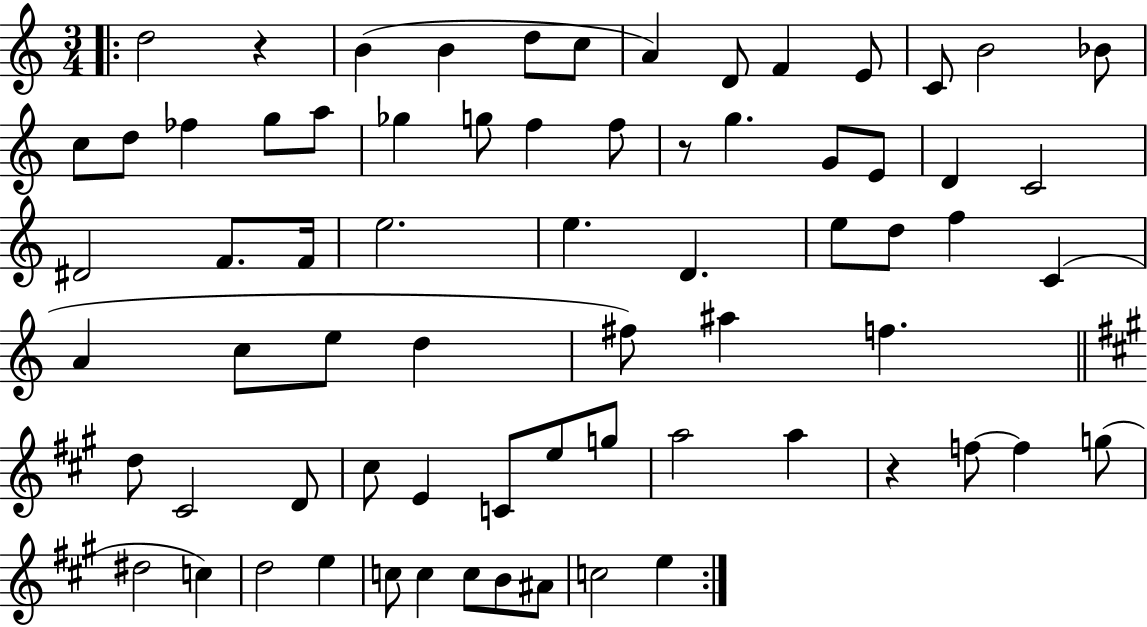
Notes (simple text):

D5/h R/q B4/q B4/q D5/e C5/e A4/q D4/e F4/q E4/e C4/e B4/h Bb4/e C5/e D5/e Fb5/q G5/e A5/e Gb5/q G5/e F5/q F5/e R/e G5/q. G4/e E4/e D4/q C4/h D#4/h F4/e. F4/s E5/h. E5/q. D4/q. E5/e D5/e F5/q C4/q A4/q C5/e E5/e D5/q F#5/e A#5/q F5/q. D5/e C#4/h D4/e C#5/e E4/q C4/e E5/e G5/e A5/h A5/q R/q F5/e F5/q G5/e D#5/h C5/q D5/h E5/q C5/e C5/q C5/e B4/e A#4/e C5/h E5/q